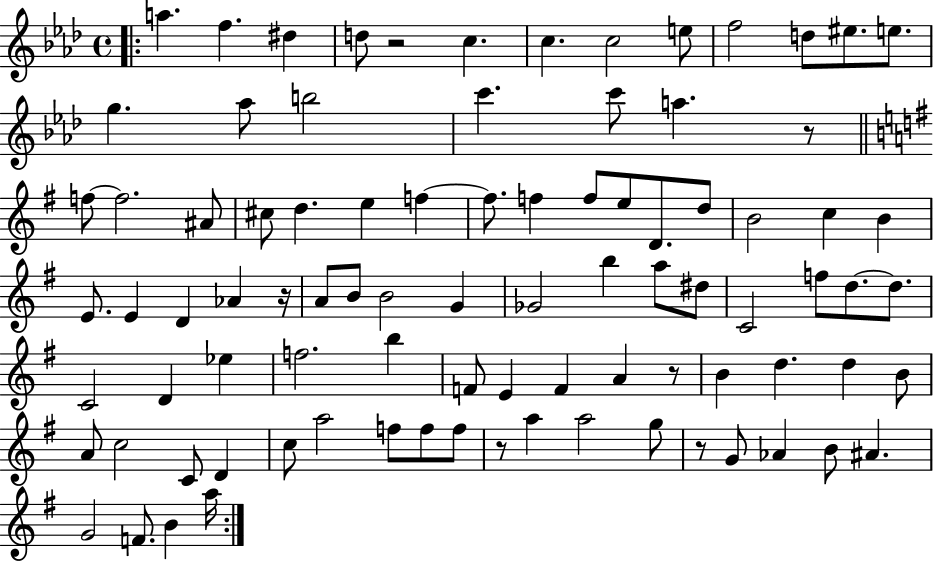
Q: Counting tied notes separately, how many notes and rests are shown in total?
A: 89